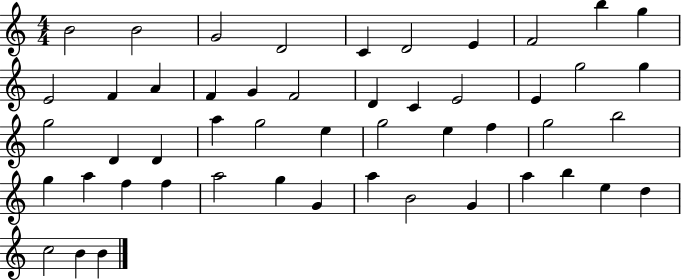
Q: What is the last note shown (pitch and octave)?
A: B4